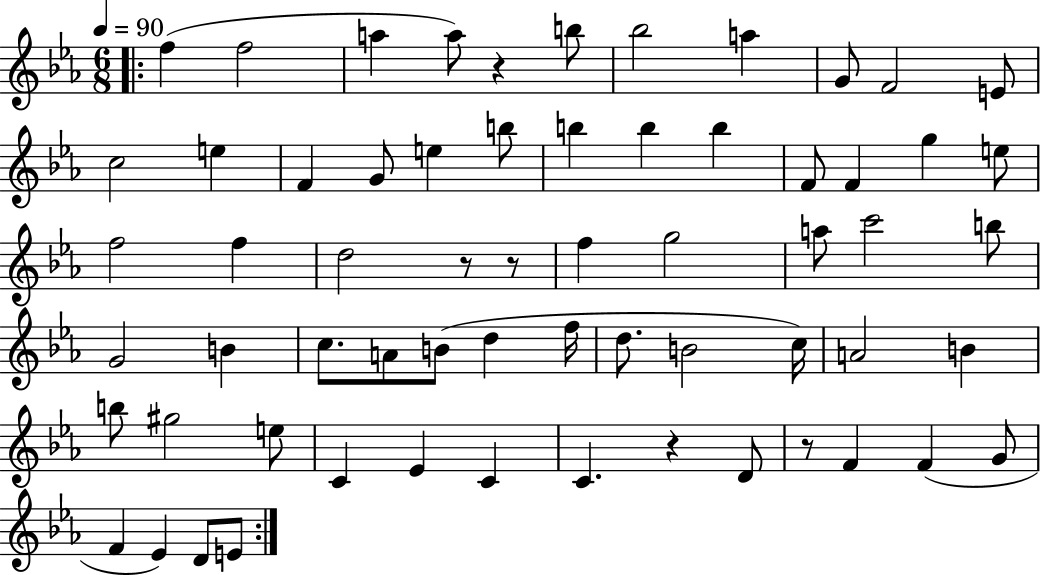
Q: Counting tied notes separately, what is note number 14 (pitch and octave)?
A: G4